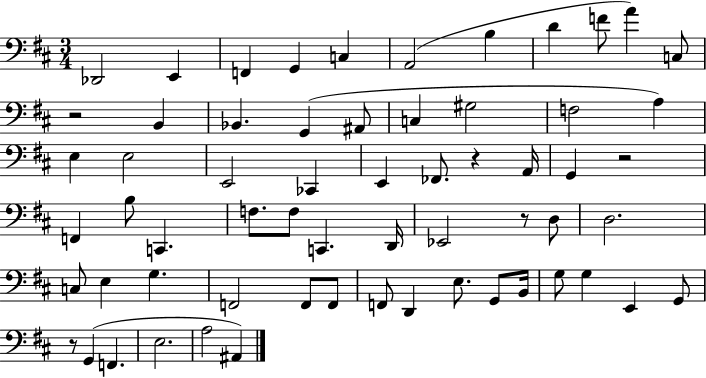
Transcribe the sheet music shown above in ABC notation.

X:1
T:
M:3/4
L:1/8
K:D clef=bass
_D,,4 E,,2 | =F,,2 G,,2 =C,2 | (A,,4 B,2 | D2 =F A2) =C, |
z4 B,,2 | _B,,3 (G,,2 ^A,, | =C,2 ^G,4 | =F,4 A,2) |
E,2 E,4 | E,,4 _C,,2 | E,,2 _F,,3/2 z2 A,,/2 | G,,2 z4 |
=F,,2 B, =C,,3 | =F,3/2 =F, =C,,3 D,,/2 | _E,,4 z D, | D,6 |
=C, E,2 G,3 | =F,,4 =F,, =F,, | =F,, D,,2 E,3/2 G,, B,,/2 | G, G,2 E,,2 G,, |
z (G,,2 =F,,3 | E,6 | A,4 ^A,,2) |]